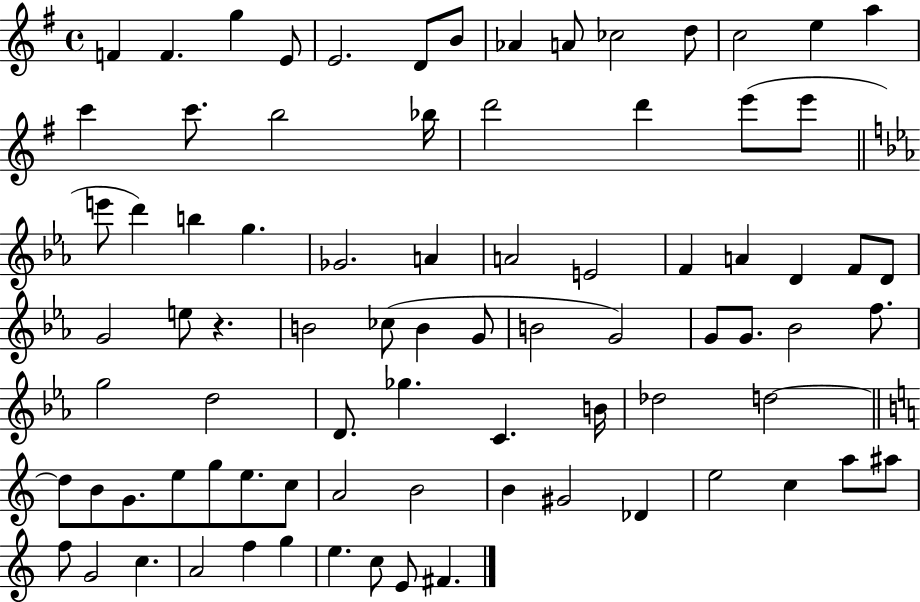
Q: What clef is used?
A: treble